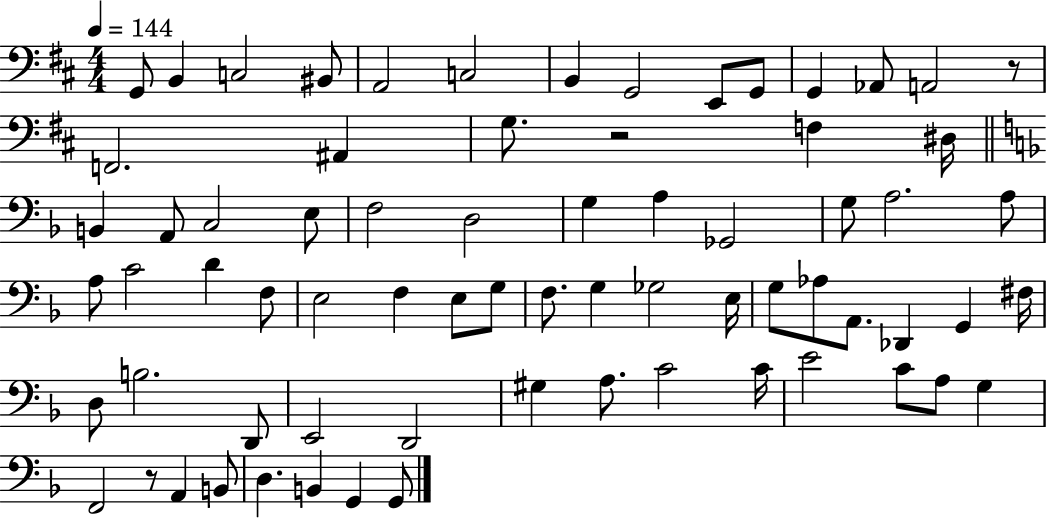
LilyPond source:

{
  \clef bass
  \numericTimeSignature
  \time 4/4
  \key d \major
  \tempo 4 = 144
  g,8 b,4 c2 bis,8 | a,2 c2 | b,4 g,2 e,8 g,8 | g,4 aes,8 a,2 r8 | \break f,2. ais,4 | g8. r2 f4 dis16 | \bar "||" \break \key f \major b,4 a,8 c2 e8 | f2 d2 | g4 a4 ges,2 | g8 a2. a8 | \break a8 c'2 d'4 f8 | e2 f4 e8 g8 | f8. g4 ges2 e16 | g8 aes8 a,8. des,4 g,4 fis16 | \break d8 b2. d,8 | e,2 d,2 | gis4 a8. c'2 c'16 | e'2 c'8 a8 g4 | \break f,2 r8 a,4 b,8 | d4. b,4 g,4 g,8 | \bar "|."
}